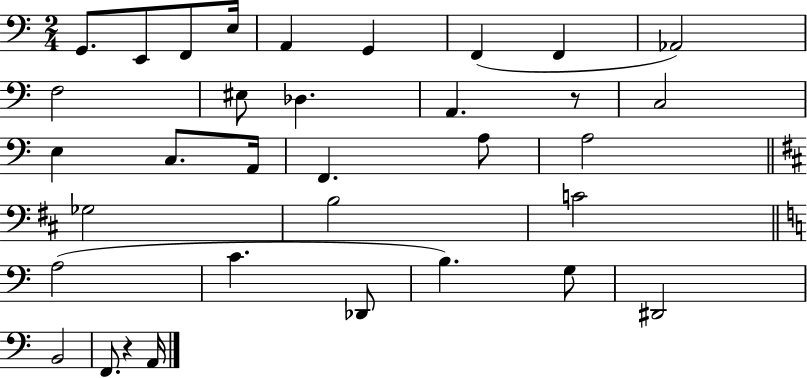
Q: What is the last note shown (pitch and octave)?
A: A2